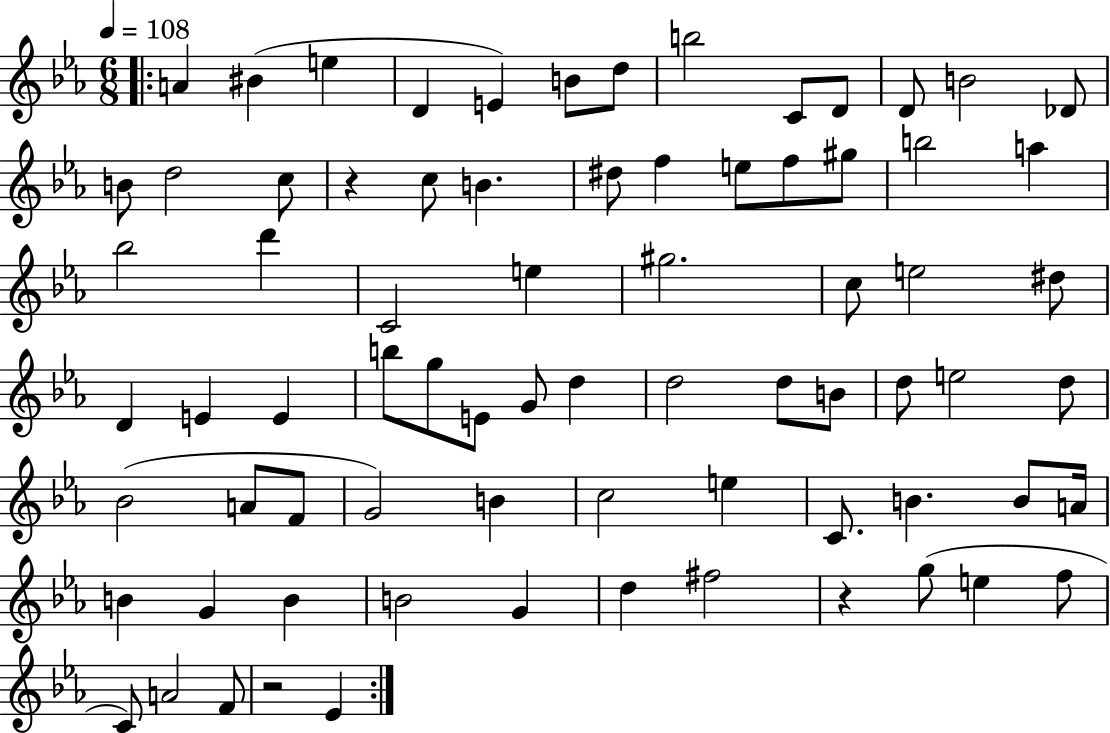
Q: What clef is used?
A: treble